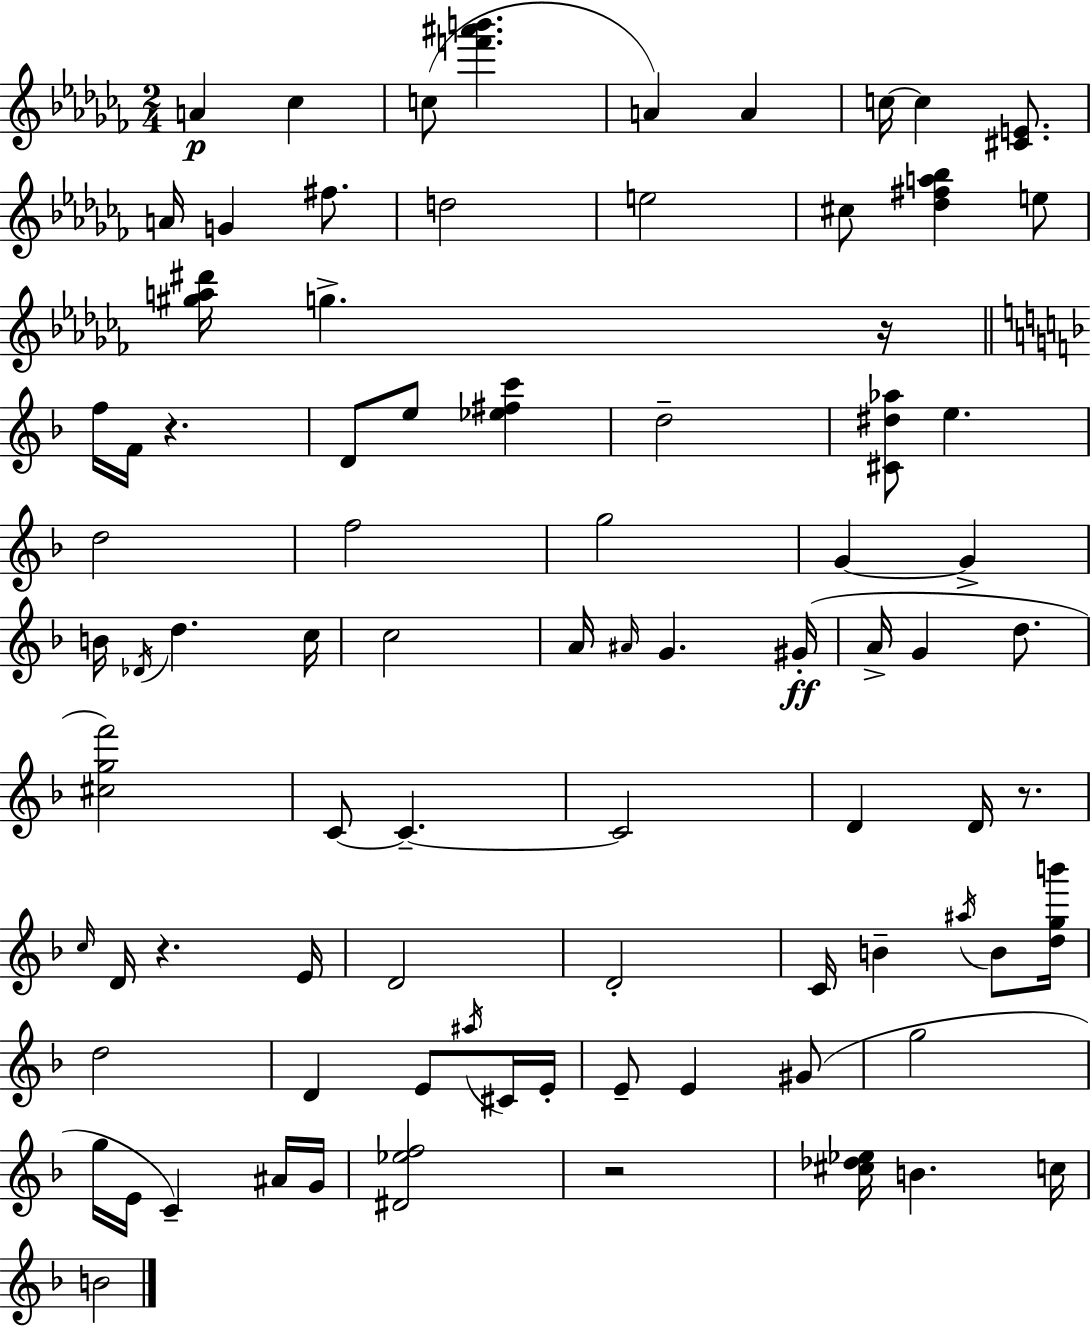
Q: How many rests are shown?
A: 5